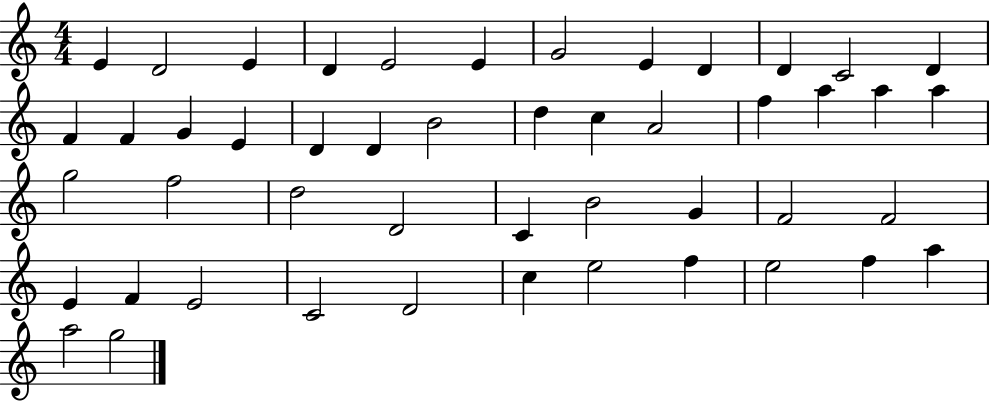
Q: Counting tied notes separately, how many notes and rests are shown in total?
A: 48